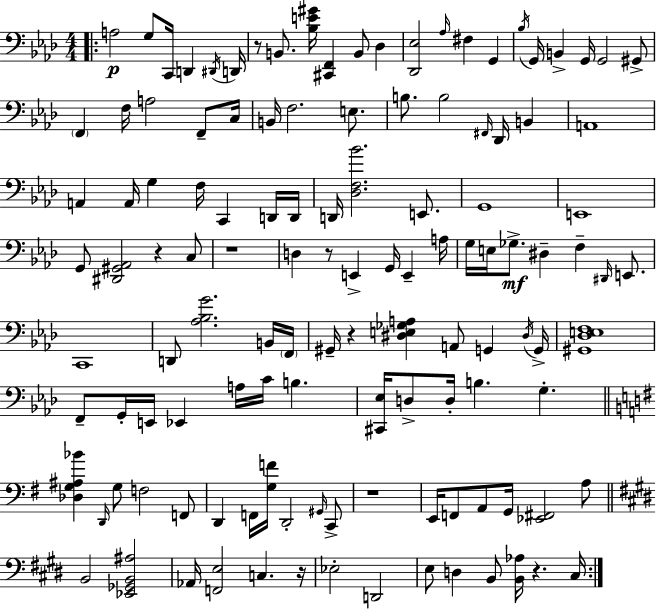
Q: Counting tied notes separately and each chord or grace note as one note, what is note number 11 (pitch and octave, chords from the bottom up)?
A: Db3